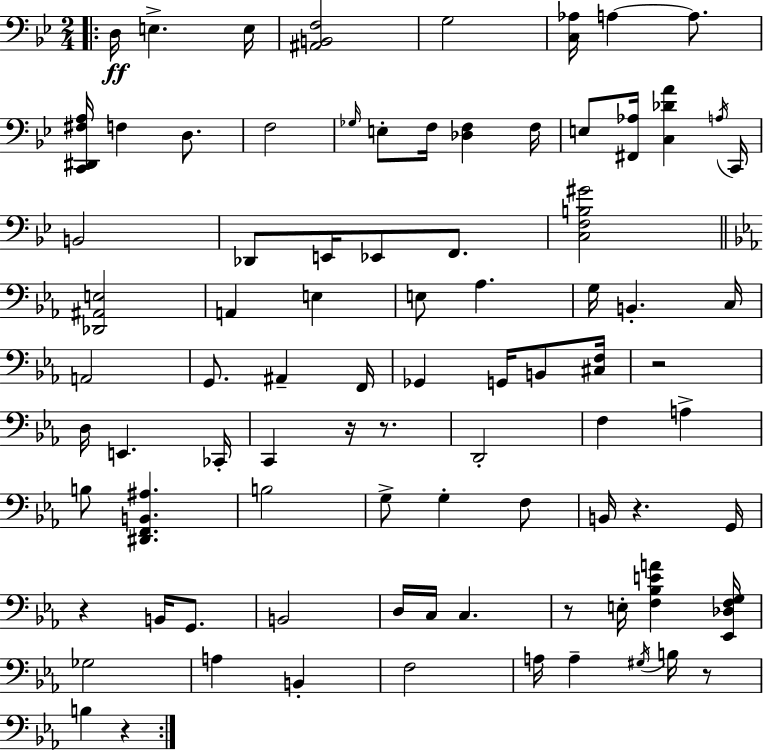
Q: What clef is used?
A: bass